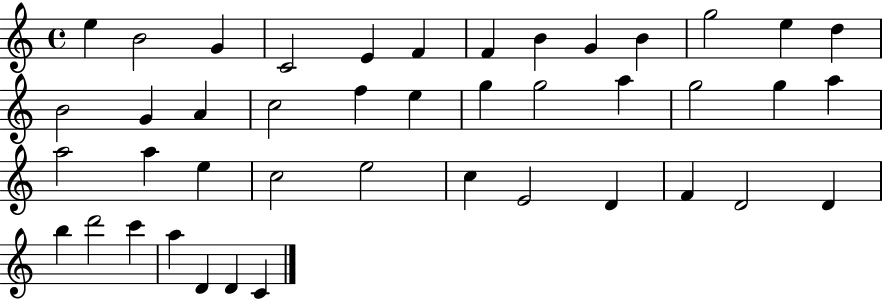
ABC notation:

X:1
T:
M:C
L:1/8
K:C
e2 B4 G2 | C4 E2 F2 | F2 B2 G2 B2 | g4 e2 d2 |
B4 G2 A2 | c4 f2 e2 | g2 g4 a2 | g4 g2 a2 |
a4 a2 e2 | c4 e4 | c2 E4 D2 | F2 D4 D2 |
b2 d'4 c'2 | a2 D2 D2 C2 |]